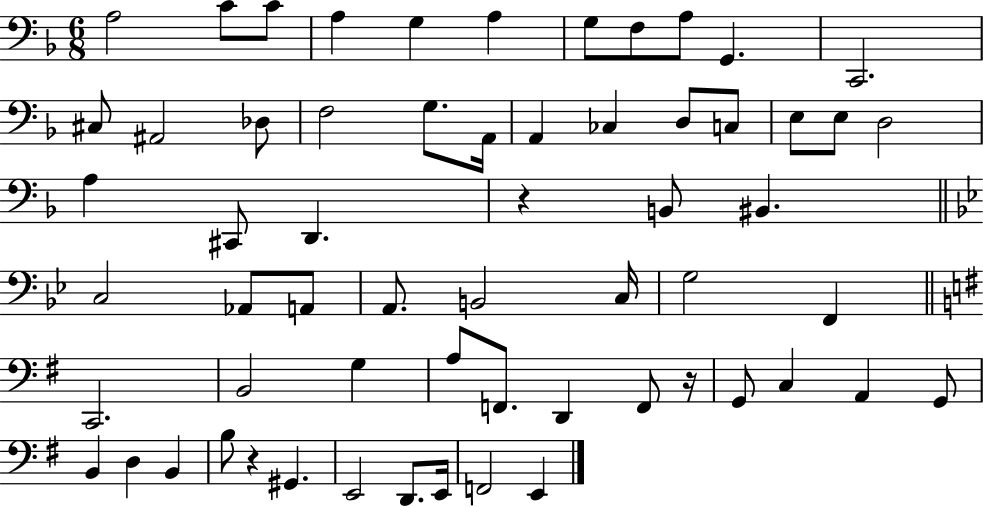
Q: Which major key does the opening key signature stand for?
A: F major